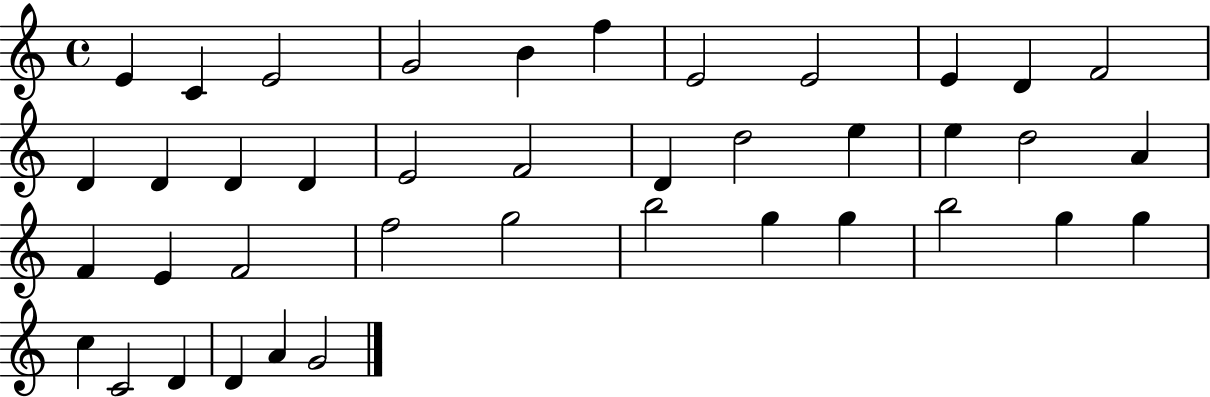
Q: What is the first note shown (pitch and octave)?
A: E4